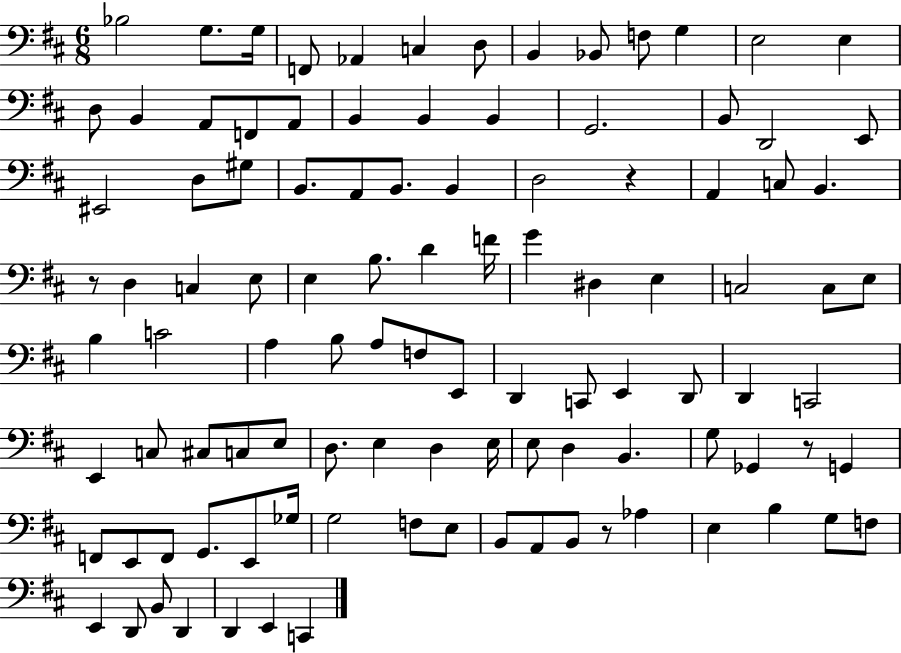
X:1
T:
M:6/8
L:1/8
K:D clef=bass
_B,4 G,3/2 G,/2 | =F,, _A,,2 =C,2 D, | B,,2 _B,, =F, G,2 | E,4 E,2 |
D, B,,2 A,, =F,, A,, | B,,2 B,,2 B,,2 | G,,6 | B,, D,,4 E,, |
^E,,4 D, ^G, | B,,3/2 A,, B,,3/2 B,,2 | D,4 z2 | A,,2 =C, B,,3 |
z D,2 =C,2 E, | E,2 B,3/2 D2 =F/2 | G2 ^D,2 E,2 | =C,4 =C, E, |
B,2 =C4 | A,2 B, A, =F, E,, | D,,2 =C,, E,,2 D,, | D,,2 =C,,4 |
E,,2 =C, ^C, =C, E, | D,3/2 E,2 D,2 E,/2 | E, D,2 B,,3 | G, _G,,2 z =G,,2 |
=F,, E,, =F,, G,,3/2 E,, _G,/2 | G,4 =F, E, | B,, A,, B,, z _A,2 | E,2 B,2 G, =F, |
E,,2 D,, B,, D,,2 | D,,2 E,,2 =C,,2 |]